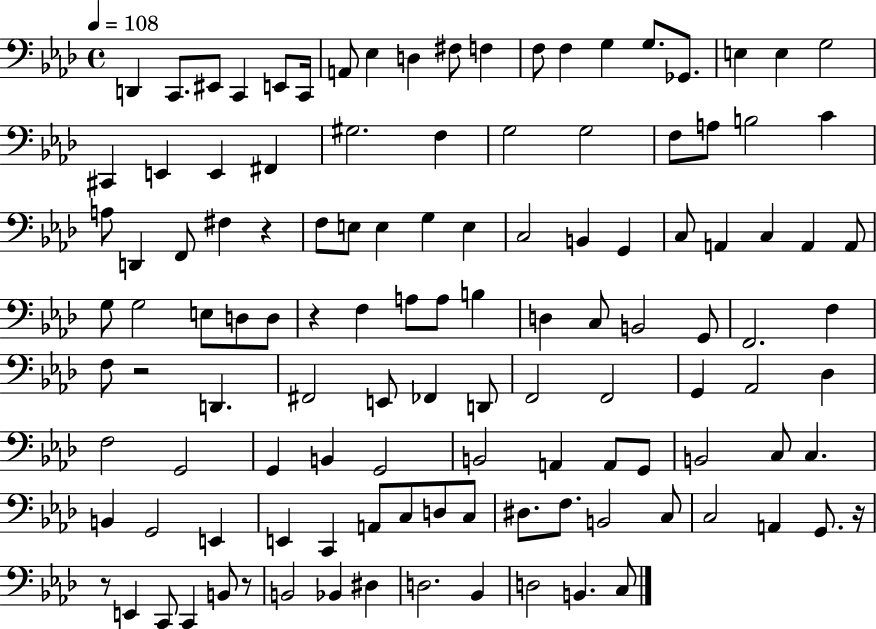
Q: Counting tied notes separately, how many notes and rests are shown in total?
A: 120